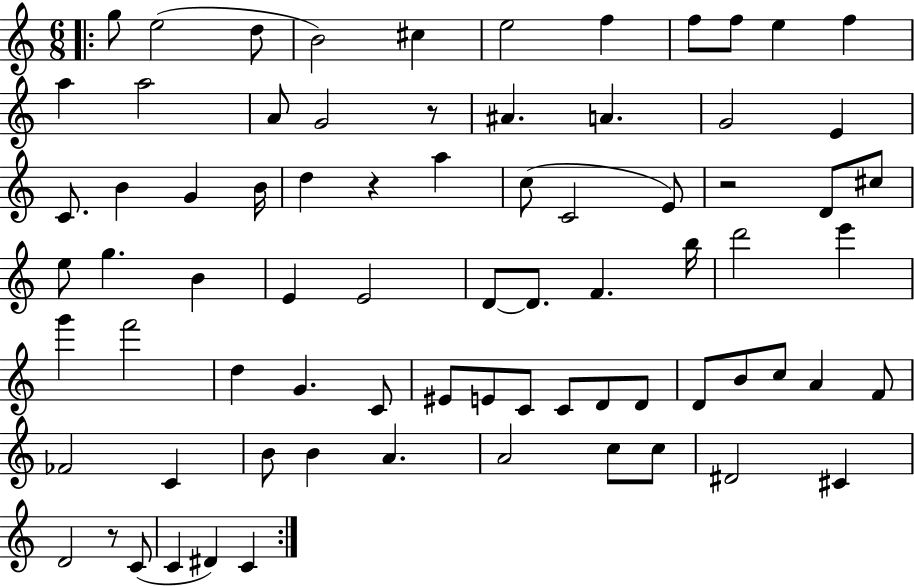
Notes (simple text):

G5/e E5/h D5/e B4/h C#5/q E5/h F5/q F5/e F5/e E5/q F5/q A5/q A5/h A4/e G4/h R/e A#4/q. A4/q. G4/h E4/q C4/e. B4/q G4/q B4/s D5/q R/q A5/q C5/e C4/h E4/e R/h D4/e C#5/e E5/e G5/q. B4/q E4/q E4/h D4/e D4/e. F4/q. B5/s D6/h E6/q G6/q F6/h D5/q G4/q. C4/e E#4/e E4/e C4/e C4/e D4/e D4/e D4/e B4/e C5/e A4/q F4/e Fb4/h C4/q B4/e B4/q A4/q. A4/h C5/e C5/e D#4/h C#4/q D4/h R/e C4/e C4/q D#4/q C4/q